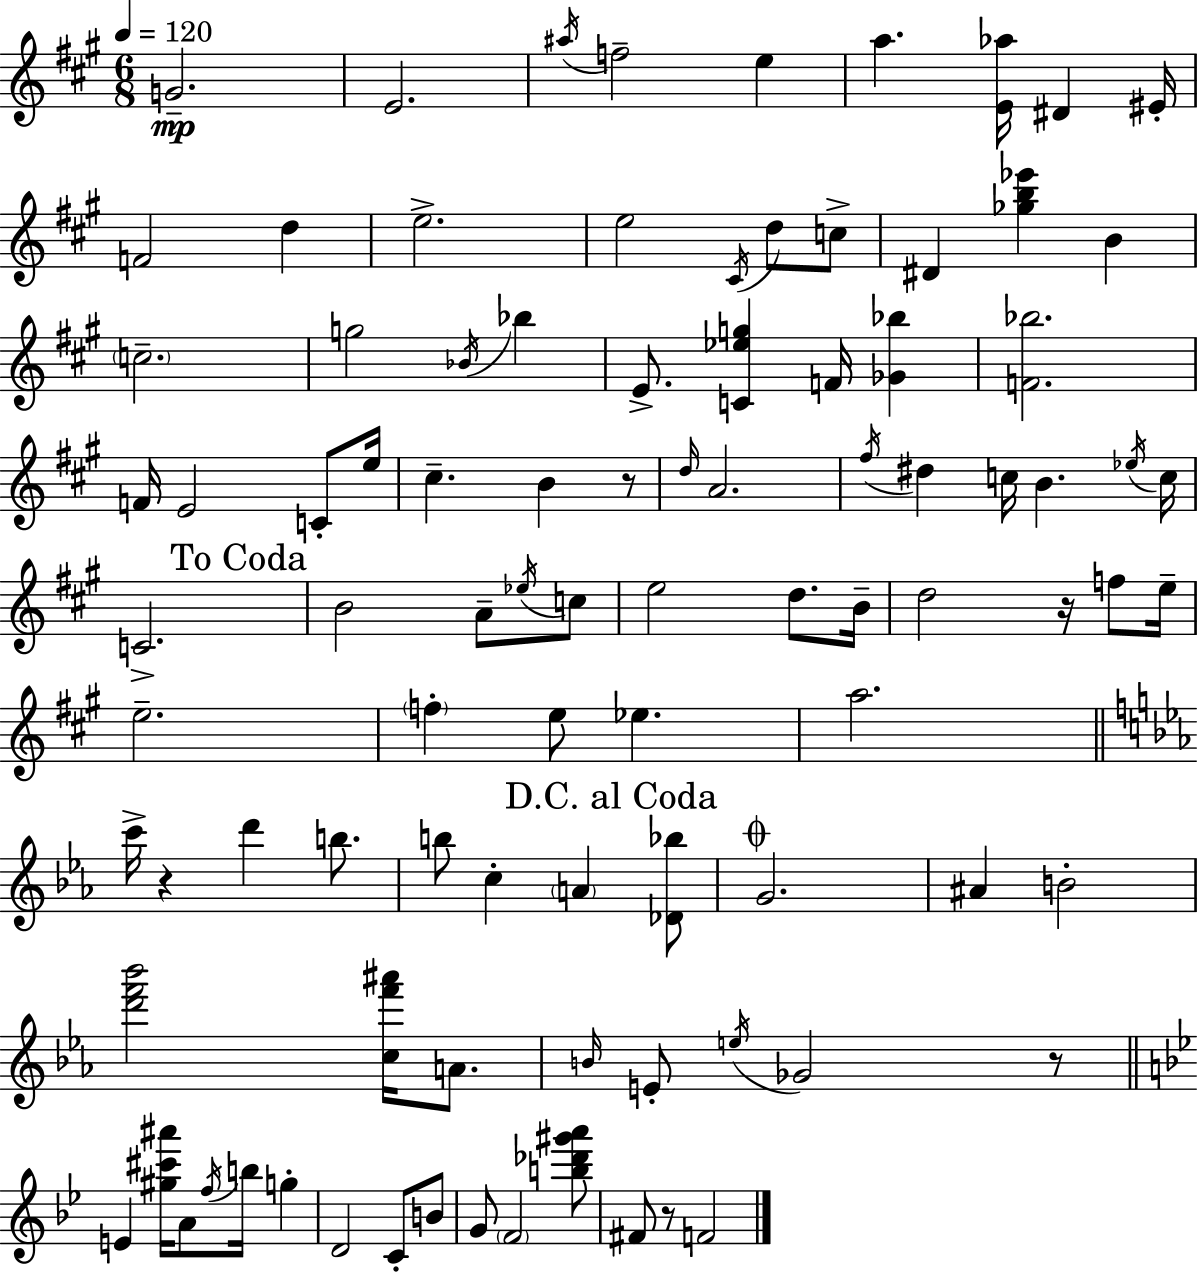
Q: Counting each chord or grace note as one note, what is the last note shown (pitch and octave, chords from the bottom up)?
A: F4